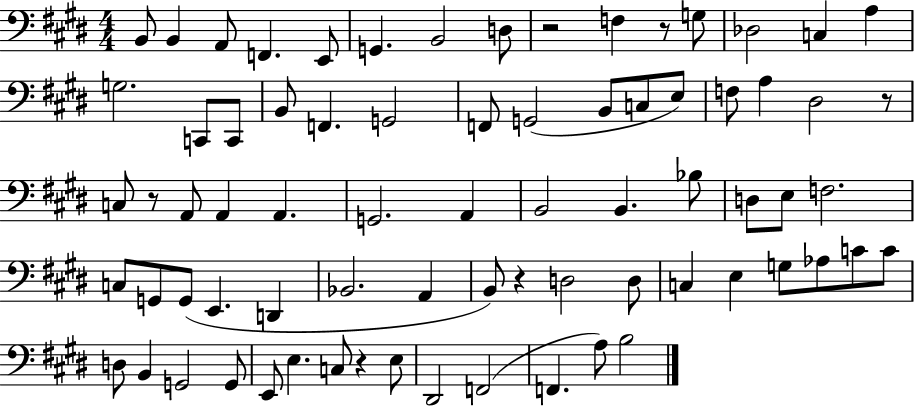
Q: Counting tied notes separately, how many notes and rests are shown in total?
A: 74